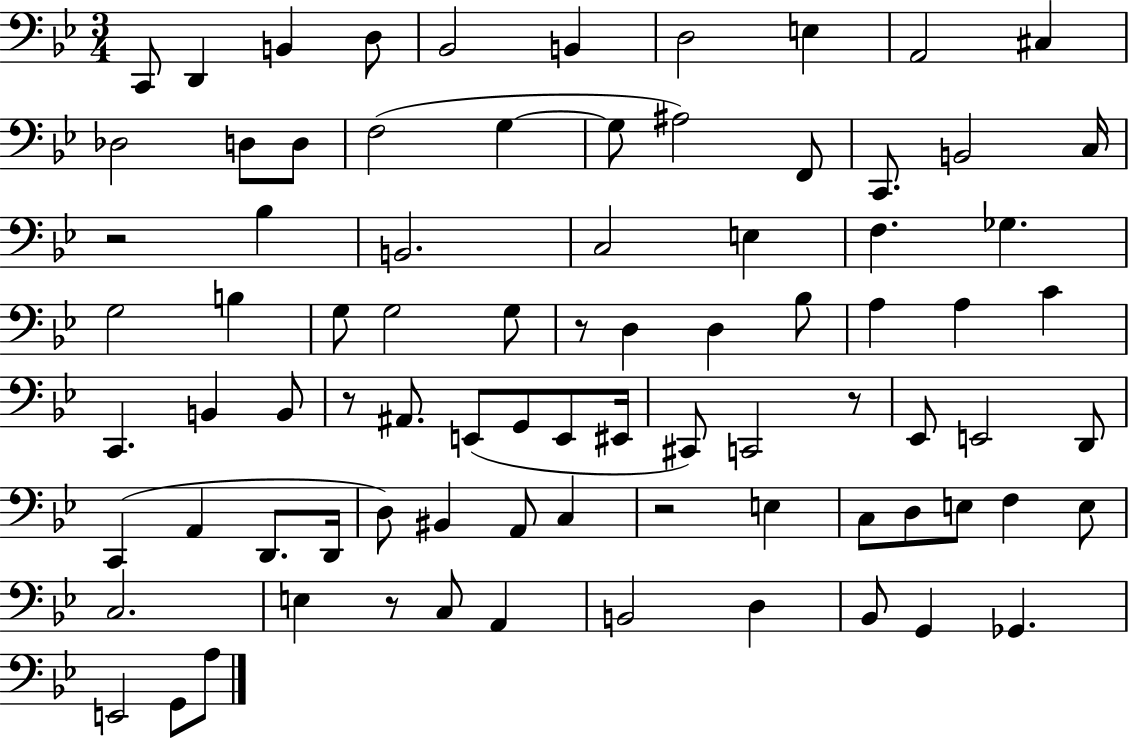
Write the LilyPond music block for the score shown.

{
  \clef bass
  \numericTimeSignature
  \time 3/4
  \key bes \major
  c,8 d,4 b,4 d8 | bes,2 b,4 | d2 e4 | a,2 cis4 | \break des2 d8 d8 | f2( g4~ | g8 ais2) f,8 | c,8. b,2 c16 | \break r2 bes4 | b,2. | c2 e4 | f4. ges4. | \break g2 b4 | g8 g2 g8 | r8 d4 d4 bes8 | a4 a4 c'4 | \break c,4. b,4 b,8 | r8 ais,8. e,8( g,8 e,8 eis,16 | cis,8) c,2 r8 | ees,8 e,2 d,8 | \break c,4( a,4 d,8. d,16 | d8) bis,4 a,8 c4 | r2 e4 | c8 d8 e8 f4 e8 | \break c2. | e4 r8 c8 a,4 | b,2 d4 | bes,8 g,4 ges,4. | \break e,2 g,8 a8 | \bar "|."
}